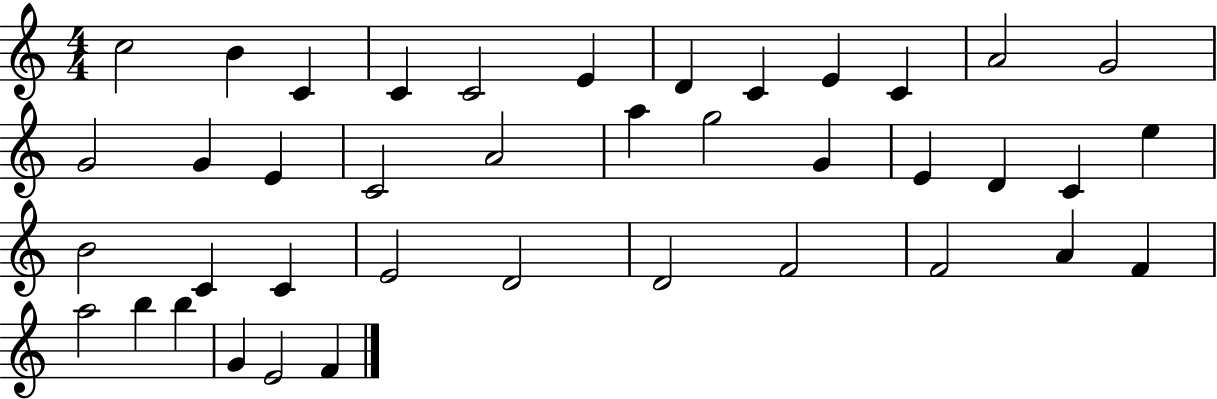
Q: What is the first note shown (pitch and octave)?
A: C5